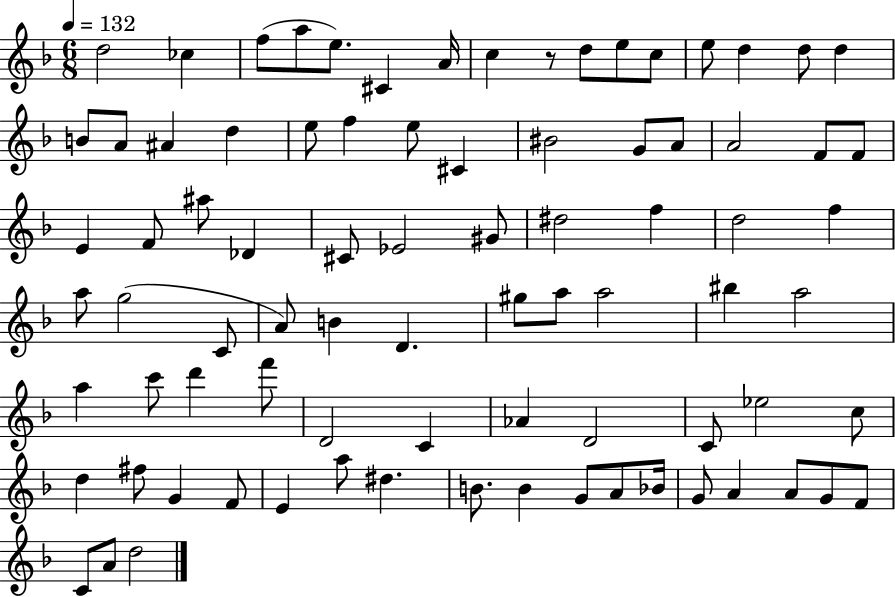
{
  \clef treble
  \numericTimeSignature
  \time 6/8
  \key f \major
  \tempo 4 = 132
  d''2 ces''4 | f''8( a''8 e''8.) cis'4 a'16 | c''4 r8 d''8 e''8 c''8 | e''8 d''4 d''8 d''4 | \break b'8 a'8 ais'4 d''4 | e''8 f''4 e''8 cis'4 | bis'2 g'8 a'8 | a'2 f'8 f'8 | \break e'4 f'8 ais''8 des'4 | cis'8 ees'2 gis'8 | dis''2 f''4 | d''2 f''4 | \break a''8 g''2( c'8 | a'8) b'4 d'4. | gis''8 a''8 a''2 | bis''4 a''2 | \break a''4 c'''8 d'''4 f'''8 | d'2 c'4 | aes'4 d'2 | c'8 ees''2 c''8 | \break d''4 fis''8 g'4 f'8 | e'4 a''8 dis''4. | b'8. b'4 g'8 a'8 bes'16 | g'8 a'4 a'8 g'8 f'8 | \break c'8 a'8 d''2 | \bar "|."
}